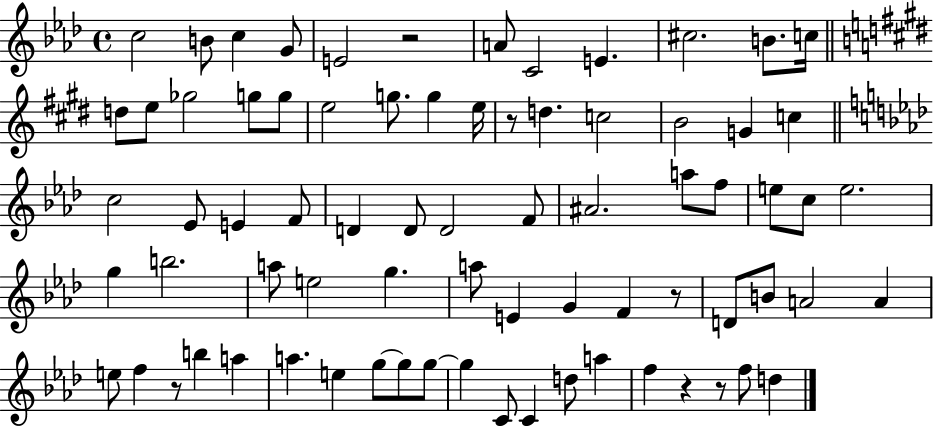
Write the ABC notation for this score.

X:1
T:
M:C
L:1/8
K:Ab
c4 =B c2 G | =E4 z4 | =A C4 =E3 | ^c6 =B3/2 =c/2 ||
K:E
=d e _g4 =g =g | e4 =g3/2 =g2 e/2 | z =d3 =c4 | B4 =G2 =c2 ||
K:Ab
c4 E =E2 F | =D2 =D =D4 F | ^A6 =a f | =e c =e6 |
g2 =b6 | =a =e4 g3 | =a =E2 G2 F2 z | =D =B =A4 =A2 |
=e f2 z =b2 =a2 | =a3 =e2 g- g g- | g2 C C2 =d =a2 | f2 z2 z f =d2 |]